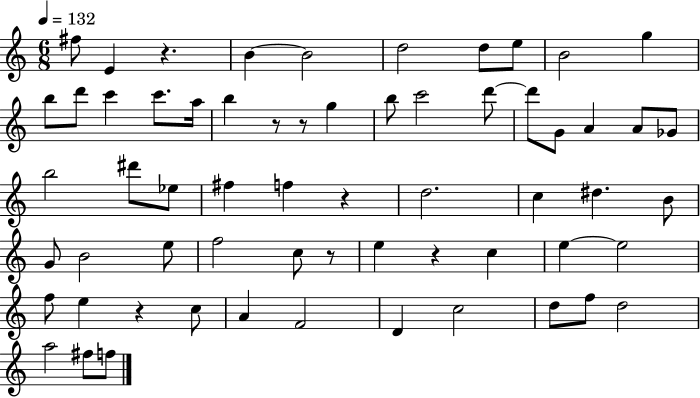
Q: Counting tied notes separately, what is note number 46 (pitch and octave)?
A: A4